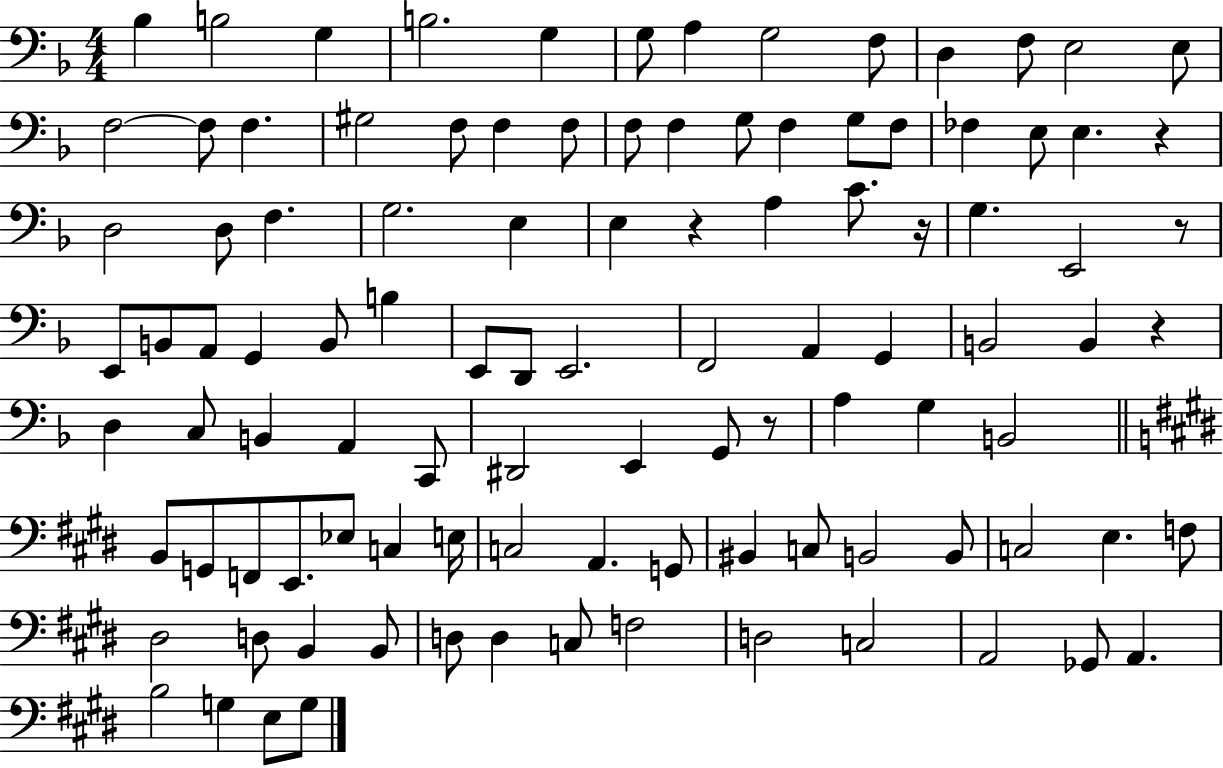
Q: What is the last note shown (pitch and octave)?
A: G3